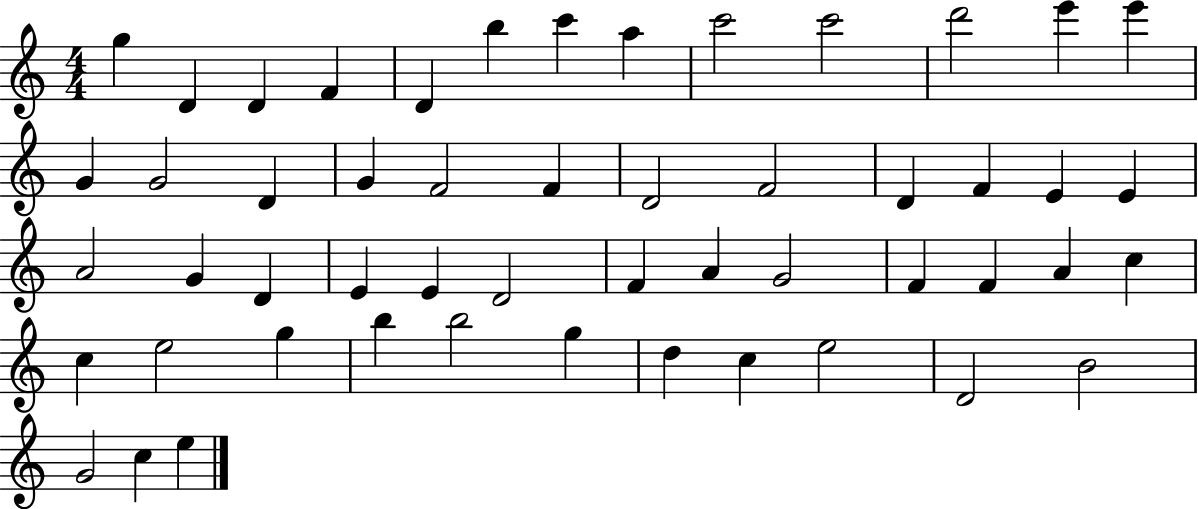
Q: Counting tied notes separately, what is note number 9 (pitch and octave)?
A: C6